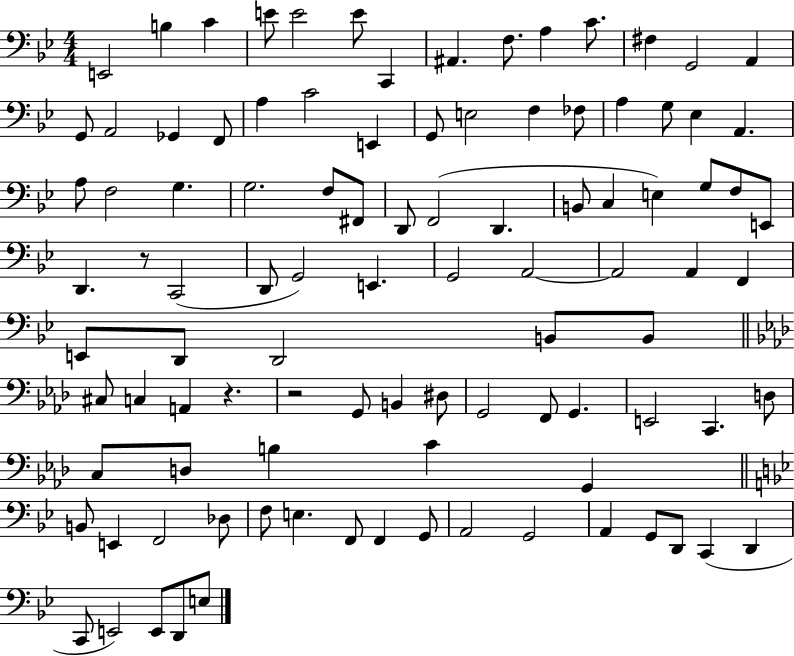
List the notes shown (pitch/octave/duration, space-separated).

E2/h B3/q C4/q E4/e E4/h E4/e C2/q A#2/q. F3/e. A3/q C4/e. F#3/q G2/h A2/q G2/e A2/h Gb2/q F2/e A3/q C4/h E2/q G2/e E3/h F3/q Fb3/e A3/q G3/e Eb3/q A2/q. A3/e F3/h G3/q. G3/h. F3/e F#2/e D2/e F2/h D2/q. B2/e C3/q E3/q G3/e F3/e E2/e D2/q. R/e C2/h D2/e G2/h E2/q. G2/h A2/h A2/h A2/q F2/q E2/e D2/e D2/h B2/e B2/e C#3/e C3/q A2/q R/q. R/h G2/e B2/q D#3/e G2/h F2/e G2/q. E2/h C2/q. D3/e C3/e D3/e B3/q C4/q G2/q B2/e E2/q F2/h Db3/e F3/e E3/q. F2/e F2/q G2/e A2/h G2/h A2/q G2/e D2/e C2/q D2/q C2/e E2/h E2/e D2/e E3/e